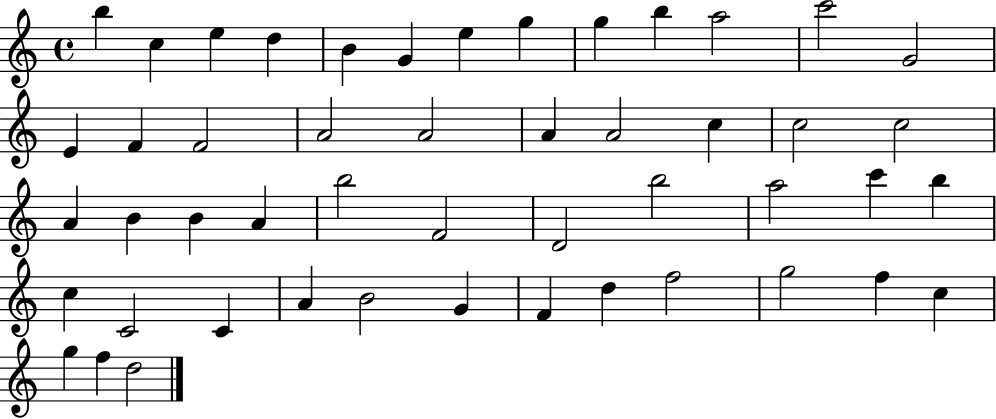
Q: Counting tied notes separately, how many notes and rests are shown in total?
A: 49